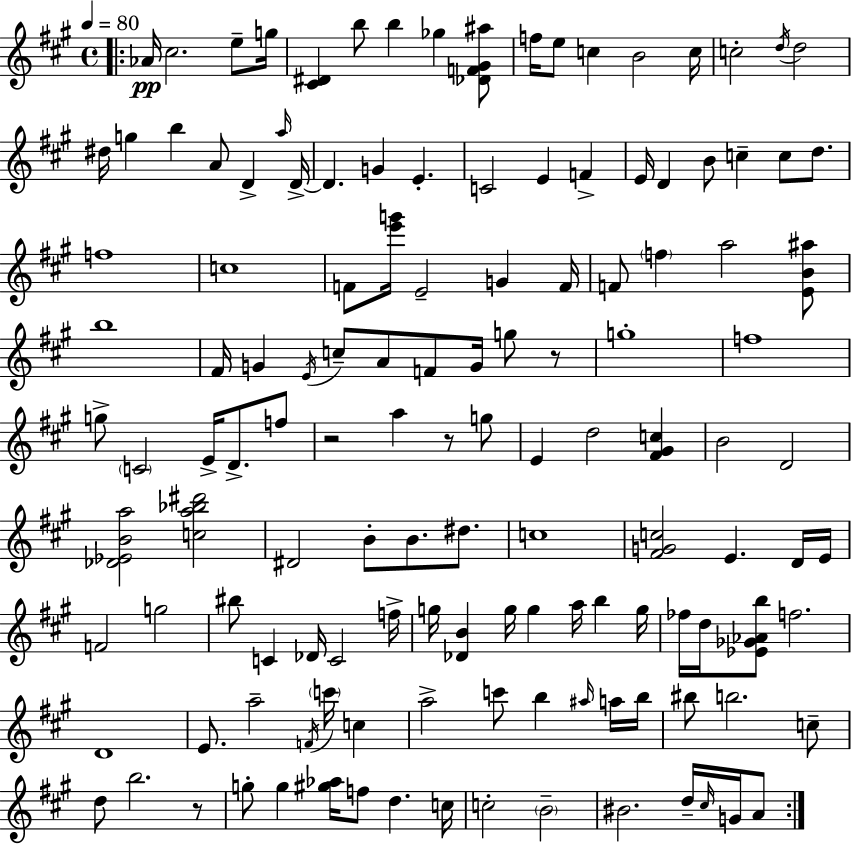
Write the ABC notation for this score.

X:1
T:
M:C
L:1/8
Q:1/4=80
K:A
|: !pp!_A/2 c6 !tenuto!e =g/2 | [C^D]2 b b2 _g2 [_D=F^G^a] | =f/2 e =c2 B4 =c/2 | .=c4 {/d/2} d4 |
^d/2 =g2 b2 A !accent!=D2 {a/2} !accent!=D/2- | D3 =G2 .E3 | =C4 E2 !accent!=F2 | E/2 D2 B !tenuto!=c2 =c d3/2 |
=f8 | =c8 | =F [e'=g']/2 !tenuto!E4 =G2 =F/2 | =F =f2 a4 [EB^a] |
b8 | F/2 =G2 {/E/2} !tenuto!=c A =F =G/2 =g z | .=g8 | =f8 |
!accent!=g =C4 !accent!E/2 !accent!D3/2 =f | z4 a2 z =g | E2 d4 [FG=c]2 | B4 D4 |
[_D_EBa]4 [=ca_b^d']4 | ^D4 .B B3/2 ^d3/2 | =c8 | [F=G=c]4 E3 D/2 E/2 |
=F4 =g4 | ^b =C2 _D/2 =C4 !accent!=f/2 | =g/2 [_DB]2 =g/2 =g2 a/2 b2 =g/2 | _f/2 d/2 [_E_G_Ab] =f6 |
D8 | E3/2 !tenuto!a4 {/=F/2} =c'/2 =c2 | !accent!a4 =c' b2 {^a/2} =a/2 b/2 | ^b =b6 !tenuto!=c |
d b6 z | .=g =g2 [^g_a]/2 =f d3 =c/2 | .=c4 !tenuto!B4 | ^B6 !tenuto!d/2 {c/2} =G/2 A :|